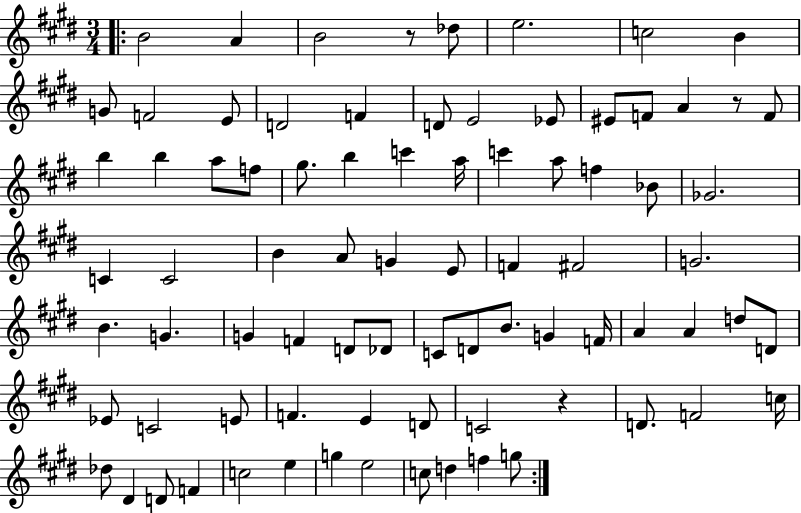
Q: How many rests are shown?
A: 3